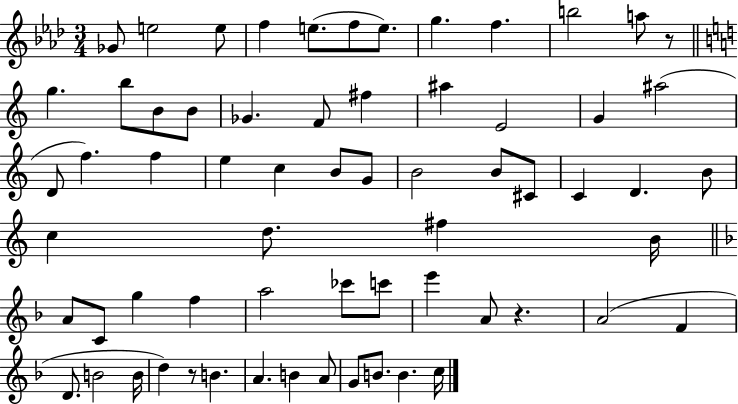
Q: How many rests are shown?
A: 3